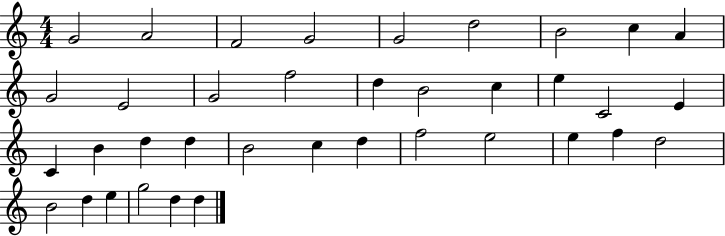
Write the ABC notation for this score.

X:1
T:
M:4/4
L:1/8
K:C
G4 A4 | F4 G4 | G4 d4 | B4 c2 A2 |
G4 E4 | G4 f4 | d2 B4 c2 | e2 C4 E2 |
C2 B2 d2 d2 | B4 c2 d2 | f4 e4 | e2 f2 d4 |
B4 d2 e2 | g4 d2 d2 |]